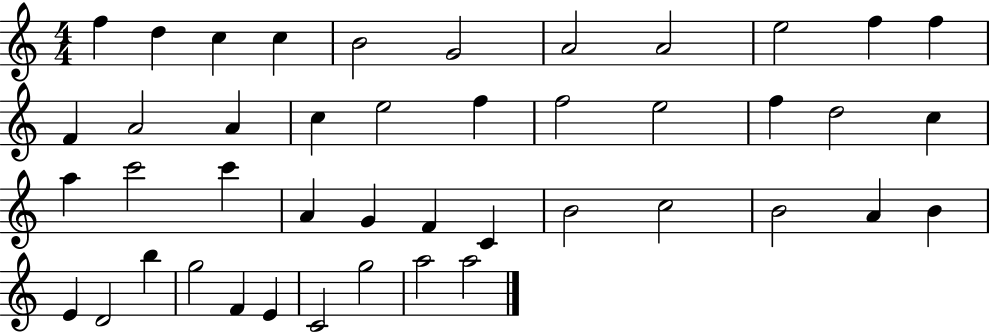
F5/q D5/q C5/q C5/q B4/h G4/h A4/h A4/h E5/h F5/q F5/q F4/q A4/h A4/q C5/q E5/h F5/q F5/h E5/h F5/q D5/h C5/q A5/q C6/h C6/q A4/q G4/q F4/q C4/q B4/h C5/h B4/h A4/q B4/q E4/q D4/h B5/q G5/h F4/q E4/q C4/h G5/h A5/h A5/h